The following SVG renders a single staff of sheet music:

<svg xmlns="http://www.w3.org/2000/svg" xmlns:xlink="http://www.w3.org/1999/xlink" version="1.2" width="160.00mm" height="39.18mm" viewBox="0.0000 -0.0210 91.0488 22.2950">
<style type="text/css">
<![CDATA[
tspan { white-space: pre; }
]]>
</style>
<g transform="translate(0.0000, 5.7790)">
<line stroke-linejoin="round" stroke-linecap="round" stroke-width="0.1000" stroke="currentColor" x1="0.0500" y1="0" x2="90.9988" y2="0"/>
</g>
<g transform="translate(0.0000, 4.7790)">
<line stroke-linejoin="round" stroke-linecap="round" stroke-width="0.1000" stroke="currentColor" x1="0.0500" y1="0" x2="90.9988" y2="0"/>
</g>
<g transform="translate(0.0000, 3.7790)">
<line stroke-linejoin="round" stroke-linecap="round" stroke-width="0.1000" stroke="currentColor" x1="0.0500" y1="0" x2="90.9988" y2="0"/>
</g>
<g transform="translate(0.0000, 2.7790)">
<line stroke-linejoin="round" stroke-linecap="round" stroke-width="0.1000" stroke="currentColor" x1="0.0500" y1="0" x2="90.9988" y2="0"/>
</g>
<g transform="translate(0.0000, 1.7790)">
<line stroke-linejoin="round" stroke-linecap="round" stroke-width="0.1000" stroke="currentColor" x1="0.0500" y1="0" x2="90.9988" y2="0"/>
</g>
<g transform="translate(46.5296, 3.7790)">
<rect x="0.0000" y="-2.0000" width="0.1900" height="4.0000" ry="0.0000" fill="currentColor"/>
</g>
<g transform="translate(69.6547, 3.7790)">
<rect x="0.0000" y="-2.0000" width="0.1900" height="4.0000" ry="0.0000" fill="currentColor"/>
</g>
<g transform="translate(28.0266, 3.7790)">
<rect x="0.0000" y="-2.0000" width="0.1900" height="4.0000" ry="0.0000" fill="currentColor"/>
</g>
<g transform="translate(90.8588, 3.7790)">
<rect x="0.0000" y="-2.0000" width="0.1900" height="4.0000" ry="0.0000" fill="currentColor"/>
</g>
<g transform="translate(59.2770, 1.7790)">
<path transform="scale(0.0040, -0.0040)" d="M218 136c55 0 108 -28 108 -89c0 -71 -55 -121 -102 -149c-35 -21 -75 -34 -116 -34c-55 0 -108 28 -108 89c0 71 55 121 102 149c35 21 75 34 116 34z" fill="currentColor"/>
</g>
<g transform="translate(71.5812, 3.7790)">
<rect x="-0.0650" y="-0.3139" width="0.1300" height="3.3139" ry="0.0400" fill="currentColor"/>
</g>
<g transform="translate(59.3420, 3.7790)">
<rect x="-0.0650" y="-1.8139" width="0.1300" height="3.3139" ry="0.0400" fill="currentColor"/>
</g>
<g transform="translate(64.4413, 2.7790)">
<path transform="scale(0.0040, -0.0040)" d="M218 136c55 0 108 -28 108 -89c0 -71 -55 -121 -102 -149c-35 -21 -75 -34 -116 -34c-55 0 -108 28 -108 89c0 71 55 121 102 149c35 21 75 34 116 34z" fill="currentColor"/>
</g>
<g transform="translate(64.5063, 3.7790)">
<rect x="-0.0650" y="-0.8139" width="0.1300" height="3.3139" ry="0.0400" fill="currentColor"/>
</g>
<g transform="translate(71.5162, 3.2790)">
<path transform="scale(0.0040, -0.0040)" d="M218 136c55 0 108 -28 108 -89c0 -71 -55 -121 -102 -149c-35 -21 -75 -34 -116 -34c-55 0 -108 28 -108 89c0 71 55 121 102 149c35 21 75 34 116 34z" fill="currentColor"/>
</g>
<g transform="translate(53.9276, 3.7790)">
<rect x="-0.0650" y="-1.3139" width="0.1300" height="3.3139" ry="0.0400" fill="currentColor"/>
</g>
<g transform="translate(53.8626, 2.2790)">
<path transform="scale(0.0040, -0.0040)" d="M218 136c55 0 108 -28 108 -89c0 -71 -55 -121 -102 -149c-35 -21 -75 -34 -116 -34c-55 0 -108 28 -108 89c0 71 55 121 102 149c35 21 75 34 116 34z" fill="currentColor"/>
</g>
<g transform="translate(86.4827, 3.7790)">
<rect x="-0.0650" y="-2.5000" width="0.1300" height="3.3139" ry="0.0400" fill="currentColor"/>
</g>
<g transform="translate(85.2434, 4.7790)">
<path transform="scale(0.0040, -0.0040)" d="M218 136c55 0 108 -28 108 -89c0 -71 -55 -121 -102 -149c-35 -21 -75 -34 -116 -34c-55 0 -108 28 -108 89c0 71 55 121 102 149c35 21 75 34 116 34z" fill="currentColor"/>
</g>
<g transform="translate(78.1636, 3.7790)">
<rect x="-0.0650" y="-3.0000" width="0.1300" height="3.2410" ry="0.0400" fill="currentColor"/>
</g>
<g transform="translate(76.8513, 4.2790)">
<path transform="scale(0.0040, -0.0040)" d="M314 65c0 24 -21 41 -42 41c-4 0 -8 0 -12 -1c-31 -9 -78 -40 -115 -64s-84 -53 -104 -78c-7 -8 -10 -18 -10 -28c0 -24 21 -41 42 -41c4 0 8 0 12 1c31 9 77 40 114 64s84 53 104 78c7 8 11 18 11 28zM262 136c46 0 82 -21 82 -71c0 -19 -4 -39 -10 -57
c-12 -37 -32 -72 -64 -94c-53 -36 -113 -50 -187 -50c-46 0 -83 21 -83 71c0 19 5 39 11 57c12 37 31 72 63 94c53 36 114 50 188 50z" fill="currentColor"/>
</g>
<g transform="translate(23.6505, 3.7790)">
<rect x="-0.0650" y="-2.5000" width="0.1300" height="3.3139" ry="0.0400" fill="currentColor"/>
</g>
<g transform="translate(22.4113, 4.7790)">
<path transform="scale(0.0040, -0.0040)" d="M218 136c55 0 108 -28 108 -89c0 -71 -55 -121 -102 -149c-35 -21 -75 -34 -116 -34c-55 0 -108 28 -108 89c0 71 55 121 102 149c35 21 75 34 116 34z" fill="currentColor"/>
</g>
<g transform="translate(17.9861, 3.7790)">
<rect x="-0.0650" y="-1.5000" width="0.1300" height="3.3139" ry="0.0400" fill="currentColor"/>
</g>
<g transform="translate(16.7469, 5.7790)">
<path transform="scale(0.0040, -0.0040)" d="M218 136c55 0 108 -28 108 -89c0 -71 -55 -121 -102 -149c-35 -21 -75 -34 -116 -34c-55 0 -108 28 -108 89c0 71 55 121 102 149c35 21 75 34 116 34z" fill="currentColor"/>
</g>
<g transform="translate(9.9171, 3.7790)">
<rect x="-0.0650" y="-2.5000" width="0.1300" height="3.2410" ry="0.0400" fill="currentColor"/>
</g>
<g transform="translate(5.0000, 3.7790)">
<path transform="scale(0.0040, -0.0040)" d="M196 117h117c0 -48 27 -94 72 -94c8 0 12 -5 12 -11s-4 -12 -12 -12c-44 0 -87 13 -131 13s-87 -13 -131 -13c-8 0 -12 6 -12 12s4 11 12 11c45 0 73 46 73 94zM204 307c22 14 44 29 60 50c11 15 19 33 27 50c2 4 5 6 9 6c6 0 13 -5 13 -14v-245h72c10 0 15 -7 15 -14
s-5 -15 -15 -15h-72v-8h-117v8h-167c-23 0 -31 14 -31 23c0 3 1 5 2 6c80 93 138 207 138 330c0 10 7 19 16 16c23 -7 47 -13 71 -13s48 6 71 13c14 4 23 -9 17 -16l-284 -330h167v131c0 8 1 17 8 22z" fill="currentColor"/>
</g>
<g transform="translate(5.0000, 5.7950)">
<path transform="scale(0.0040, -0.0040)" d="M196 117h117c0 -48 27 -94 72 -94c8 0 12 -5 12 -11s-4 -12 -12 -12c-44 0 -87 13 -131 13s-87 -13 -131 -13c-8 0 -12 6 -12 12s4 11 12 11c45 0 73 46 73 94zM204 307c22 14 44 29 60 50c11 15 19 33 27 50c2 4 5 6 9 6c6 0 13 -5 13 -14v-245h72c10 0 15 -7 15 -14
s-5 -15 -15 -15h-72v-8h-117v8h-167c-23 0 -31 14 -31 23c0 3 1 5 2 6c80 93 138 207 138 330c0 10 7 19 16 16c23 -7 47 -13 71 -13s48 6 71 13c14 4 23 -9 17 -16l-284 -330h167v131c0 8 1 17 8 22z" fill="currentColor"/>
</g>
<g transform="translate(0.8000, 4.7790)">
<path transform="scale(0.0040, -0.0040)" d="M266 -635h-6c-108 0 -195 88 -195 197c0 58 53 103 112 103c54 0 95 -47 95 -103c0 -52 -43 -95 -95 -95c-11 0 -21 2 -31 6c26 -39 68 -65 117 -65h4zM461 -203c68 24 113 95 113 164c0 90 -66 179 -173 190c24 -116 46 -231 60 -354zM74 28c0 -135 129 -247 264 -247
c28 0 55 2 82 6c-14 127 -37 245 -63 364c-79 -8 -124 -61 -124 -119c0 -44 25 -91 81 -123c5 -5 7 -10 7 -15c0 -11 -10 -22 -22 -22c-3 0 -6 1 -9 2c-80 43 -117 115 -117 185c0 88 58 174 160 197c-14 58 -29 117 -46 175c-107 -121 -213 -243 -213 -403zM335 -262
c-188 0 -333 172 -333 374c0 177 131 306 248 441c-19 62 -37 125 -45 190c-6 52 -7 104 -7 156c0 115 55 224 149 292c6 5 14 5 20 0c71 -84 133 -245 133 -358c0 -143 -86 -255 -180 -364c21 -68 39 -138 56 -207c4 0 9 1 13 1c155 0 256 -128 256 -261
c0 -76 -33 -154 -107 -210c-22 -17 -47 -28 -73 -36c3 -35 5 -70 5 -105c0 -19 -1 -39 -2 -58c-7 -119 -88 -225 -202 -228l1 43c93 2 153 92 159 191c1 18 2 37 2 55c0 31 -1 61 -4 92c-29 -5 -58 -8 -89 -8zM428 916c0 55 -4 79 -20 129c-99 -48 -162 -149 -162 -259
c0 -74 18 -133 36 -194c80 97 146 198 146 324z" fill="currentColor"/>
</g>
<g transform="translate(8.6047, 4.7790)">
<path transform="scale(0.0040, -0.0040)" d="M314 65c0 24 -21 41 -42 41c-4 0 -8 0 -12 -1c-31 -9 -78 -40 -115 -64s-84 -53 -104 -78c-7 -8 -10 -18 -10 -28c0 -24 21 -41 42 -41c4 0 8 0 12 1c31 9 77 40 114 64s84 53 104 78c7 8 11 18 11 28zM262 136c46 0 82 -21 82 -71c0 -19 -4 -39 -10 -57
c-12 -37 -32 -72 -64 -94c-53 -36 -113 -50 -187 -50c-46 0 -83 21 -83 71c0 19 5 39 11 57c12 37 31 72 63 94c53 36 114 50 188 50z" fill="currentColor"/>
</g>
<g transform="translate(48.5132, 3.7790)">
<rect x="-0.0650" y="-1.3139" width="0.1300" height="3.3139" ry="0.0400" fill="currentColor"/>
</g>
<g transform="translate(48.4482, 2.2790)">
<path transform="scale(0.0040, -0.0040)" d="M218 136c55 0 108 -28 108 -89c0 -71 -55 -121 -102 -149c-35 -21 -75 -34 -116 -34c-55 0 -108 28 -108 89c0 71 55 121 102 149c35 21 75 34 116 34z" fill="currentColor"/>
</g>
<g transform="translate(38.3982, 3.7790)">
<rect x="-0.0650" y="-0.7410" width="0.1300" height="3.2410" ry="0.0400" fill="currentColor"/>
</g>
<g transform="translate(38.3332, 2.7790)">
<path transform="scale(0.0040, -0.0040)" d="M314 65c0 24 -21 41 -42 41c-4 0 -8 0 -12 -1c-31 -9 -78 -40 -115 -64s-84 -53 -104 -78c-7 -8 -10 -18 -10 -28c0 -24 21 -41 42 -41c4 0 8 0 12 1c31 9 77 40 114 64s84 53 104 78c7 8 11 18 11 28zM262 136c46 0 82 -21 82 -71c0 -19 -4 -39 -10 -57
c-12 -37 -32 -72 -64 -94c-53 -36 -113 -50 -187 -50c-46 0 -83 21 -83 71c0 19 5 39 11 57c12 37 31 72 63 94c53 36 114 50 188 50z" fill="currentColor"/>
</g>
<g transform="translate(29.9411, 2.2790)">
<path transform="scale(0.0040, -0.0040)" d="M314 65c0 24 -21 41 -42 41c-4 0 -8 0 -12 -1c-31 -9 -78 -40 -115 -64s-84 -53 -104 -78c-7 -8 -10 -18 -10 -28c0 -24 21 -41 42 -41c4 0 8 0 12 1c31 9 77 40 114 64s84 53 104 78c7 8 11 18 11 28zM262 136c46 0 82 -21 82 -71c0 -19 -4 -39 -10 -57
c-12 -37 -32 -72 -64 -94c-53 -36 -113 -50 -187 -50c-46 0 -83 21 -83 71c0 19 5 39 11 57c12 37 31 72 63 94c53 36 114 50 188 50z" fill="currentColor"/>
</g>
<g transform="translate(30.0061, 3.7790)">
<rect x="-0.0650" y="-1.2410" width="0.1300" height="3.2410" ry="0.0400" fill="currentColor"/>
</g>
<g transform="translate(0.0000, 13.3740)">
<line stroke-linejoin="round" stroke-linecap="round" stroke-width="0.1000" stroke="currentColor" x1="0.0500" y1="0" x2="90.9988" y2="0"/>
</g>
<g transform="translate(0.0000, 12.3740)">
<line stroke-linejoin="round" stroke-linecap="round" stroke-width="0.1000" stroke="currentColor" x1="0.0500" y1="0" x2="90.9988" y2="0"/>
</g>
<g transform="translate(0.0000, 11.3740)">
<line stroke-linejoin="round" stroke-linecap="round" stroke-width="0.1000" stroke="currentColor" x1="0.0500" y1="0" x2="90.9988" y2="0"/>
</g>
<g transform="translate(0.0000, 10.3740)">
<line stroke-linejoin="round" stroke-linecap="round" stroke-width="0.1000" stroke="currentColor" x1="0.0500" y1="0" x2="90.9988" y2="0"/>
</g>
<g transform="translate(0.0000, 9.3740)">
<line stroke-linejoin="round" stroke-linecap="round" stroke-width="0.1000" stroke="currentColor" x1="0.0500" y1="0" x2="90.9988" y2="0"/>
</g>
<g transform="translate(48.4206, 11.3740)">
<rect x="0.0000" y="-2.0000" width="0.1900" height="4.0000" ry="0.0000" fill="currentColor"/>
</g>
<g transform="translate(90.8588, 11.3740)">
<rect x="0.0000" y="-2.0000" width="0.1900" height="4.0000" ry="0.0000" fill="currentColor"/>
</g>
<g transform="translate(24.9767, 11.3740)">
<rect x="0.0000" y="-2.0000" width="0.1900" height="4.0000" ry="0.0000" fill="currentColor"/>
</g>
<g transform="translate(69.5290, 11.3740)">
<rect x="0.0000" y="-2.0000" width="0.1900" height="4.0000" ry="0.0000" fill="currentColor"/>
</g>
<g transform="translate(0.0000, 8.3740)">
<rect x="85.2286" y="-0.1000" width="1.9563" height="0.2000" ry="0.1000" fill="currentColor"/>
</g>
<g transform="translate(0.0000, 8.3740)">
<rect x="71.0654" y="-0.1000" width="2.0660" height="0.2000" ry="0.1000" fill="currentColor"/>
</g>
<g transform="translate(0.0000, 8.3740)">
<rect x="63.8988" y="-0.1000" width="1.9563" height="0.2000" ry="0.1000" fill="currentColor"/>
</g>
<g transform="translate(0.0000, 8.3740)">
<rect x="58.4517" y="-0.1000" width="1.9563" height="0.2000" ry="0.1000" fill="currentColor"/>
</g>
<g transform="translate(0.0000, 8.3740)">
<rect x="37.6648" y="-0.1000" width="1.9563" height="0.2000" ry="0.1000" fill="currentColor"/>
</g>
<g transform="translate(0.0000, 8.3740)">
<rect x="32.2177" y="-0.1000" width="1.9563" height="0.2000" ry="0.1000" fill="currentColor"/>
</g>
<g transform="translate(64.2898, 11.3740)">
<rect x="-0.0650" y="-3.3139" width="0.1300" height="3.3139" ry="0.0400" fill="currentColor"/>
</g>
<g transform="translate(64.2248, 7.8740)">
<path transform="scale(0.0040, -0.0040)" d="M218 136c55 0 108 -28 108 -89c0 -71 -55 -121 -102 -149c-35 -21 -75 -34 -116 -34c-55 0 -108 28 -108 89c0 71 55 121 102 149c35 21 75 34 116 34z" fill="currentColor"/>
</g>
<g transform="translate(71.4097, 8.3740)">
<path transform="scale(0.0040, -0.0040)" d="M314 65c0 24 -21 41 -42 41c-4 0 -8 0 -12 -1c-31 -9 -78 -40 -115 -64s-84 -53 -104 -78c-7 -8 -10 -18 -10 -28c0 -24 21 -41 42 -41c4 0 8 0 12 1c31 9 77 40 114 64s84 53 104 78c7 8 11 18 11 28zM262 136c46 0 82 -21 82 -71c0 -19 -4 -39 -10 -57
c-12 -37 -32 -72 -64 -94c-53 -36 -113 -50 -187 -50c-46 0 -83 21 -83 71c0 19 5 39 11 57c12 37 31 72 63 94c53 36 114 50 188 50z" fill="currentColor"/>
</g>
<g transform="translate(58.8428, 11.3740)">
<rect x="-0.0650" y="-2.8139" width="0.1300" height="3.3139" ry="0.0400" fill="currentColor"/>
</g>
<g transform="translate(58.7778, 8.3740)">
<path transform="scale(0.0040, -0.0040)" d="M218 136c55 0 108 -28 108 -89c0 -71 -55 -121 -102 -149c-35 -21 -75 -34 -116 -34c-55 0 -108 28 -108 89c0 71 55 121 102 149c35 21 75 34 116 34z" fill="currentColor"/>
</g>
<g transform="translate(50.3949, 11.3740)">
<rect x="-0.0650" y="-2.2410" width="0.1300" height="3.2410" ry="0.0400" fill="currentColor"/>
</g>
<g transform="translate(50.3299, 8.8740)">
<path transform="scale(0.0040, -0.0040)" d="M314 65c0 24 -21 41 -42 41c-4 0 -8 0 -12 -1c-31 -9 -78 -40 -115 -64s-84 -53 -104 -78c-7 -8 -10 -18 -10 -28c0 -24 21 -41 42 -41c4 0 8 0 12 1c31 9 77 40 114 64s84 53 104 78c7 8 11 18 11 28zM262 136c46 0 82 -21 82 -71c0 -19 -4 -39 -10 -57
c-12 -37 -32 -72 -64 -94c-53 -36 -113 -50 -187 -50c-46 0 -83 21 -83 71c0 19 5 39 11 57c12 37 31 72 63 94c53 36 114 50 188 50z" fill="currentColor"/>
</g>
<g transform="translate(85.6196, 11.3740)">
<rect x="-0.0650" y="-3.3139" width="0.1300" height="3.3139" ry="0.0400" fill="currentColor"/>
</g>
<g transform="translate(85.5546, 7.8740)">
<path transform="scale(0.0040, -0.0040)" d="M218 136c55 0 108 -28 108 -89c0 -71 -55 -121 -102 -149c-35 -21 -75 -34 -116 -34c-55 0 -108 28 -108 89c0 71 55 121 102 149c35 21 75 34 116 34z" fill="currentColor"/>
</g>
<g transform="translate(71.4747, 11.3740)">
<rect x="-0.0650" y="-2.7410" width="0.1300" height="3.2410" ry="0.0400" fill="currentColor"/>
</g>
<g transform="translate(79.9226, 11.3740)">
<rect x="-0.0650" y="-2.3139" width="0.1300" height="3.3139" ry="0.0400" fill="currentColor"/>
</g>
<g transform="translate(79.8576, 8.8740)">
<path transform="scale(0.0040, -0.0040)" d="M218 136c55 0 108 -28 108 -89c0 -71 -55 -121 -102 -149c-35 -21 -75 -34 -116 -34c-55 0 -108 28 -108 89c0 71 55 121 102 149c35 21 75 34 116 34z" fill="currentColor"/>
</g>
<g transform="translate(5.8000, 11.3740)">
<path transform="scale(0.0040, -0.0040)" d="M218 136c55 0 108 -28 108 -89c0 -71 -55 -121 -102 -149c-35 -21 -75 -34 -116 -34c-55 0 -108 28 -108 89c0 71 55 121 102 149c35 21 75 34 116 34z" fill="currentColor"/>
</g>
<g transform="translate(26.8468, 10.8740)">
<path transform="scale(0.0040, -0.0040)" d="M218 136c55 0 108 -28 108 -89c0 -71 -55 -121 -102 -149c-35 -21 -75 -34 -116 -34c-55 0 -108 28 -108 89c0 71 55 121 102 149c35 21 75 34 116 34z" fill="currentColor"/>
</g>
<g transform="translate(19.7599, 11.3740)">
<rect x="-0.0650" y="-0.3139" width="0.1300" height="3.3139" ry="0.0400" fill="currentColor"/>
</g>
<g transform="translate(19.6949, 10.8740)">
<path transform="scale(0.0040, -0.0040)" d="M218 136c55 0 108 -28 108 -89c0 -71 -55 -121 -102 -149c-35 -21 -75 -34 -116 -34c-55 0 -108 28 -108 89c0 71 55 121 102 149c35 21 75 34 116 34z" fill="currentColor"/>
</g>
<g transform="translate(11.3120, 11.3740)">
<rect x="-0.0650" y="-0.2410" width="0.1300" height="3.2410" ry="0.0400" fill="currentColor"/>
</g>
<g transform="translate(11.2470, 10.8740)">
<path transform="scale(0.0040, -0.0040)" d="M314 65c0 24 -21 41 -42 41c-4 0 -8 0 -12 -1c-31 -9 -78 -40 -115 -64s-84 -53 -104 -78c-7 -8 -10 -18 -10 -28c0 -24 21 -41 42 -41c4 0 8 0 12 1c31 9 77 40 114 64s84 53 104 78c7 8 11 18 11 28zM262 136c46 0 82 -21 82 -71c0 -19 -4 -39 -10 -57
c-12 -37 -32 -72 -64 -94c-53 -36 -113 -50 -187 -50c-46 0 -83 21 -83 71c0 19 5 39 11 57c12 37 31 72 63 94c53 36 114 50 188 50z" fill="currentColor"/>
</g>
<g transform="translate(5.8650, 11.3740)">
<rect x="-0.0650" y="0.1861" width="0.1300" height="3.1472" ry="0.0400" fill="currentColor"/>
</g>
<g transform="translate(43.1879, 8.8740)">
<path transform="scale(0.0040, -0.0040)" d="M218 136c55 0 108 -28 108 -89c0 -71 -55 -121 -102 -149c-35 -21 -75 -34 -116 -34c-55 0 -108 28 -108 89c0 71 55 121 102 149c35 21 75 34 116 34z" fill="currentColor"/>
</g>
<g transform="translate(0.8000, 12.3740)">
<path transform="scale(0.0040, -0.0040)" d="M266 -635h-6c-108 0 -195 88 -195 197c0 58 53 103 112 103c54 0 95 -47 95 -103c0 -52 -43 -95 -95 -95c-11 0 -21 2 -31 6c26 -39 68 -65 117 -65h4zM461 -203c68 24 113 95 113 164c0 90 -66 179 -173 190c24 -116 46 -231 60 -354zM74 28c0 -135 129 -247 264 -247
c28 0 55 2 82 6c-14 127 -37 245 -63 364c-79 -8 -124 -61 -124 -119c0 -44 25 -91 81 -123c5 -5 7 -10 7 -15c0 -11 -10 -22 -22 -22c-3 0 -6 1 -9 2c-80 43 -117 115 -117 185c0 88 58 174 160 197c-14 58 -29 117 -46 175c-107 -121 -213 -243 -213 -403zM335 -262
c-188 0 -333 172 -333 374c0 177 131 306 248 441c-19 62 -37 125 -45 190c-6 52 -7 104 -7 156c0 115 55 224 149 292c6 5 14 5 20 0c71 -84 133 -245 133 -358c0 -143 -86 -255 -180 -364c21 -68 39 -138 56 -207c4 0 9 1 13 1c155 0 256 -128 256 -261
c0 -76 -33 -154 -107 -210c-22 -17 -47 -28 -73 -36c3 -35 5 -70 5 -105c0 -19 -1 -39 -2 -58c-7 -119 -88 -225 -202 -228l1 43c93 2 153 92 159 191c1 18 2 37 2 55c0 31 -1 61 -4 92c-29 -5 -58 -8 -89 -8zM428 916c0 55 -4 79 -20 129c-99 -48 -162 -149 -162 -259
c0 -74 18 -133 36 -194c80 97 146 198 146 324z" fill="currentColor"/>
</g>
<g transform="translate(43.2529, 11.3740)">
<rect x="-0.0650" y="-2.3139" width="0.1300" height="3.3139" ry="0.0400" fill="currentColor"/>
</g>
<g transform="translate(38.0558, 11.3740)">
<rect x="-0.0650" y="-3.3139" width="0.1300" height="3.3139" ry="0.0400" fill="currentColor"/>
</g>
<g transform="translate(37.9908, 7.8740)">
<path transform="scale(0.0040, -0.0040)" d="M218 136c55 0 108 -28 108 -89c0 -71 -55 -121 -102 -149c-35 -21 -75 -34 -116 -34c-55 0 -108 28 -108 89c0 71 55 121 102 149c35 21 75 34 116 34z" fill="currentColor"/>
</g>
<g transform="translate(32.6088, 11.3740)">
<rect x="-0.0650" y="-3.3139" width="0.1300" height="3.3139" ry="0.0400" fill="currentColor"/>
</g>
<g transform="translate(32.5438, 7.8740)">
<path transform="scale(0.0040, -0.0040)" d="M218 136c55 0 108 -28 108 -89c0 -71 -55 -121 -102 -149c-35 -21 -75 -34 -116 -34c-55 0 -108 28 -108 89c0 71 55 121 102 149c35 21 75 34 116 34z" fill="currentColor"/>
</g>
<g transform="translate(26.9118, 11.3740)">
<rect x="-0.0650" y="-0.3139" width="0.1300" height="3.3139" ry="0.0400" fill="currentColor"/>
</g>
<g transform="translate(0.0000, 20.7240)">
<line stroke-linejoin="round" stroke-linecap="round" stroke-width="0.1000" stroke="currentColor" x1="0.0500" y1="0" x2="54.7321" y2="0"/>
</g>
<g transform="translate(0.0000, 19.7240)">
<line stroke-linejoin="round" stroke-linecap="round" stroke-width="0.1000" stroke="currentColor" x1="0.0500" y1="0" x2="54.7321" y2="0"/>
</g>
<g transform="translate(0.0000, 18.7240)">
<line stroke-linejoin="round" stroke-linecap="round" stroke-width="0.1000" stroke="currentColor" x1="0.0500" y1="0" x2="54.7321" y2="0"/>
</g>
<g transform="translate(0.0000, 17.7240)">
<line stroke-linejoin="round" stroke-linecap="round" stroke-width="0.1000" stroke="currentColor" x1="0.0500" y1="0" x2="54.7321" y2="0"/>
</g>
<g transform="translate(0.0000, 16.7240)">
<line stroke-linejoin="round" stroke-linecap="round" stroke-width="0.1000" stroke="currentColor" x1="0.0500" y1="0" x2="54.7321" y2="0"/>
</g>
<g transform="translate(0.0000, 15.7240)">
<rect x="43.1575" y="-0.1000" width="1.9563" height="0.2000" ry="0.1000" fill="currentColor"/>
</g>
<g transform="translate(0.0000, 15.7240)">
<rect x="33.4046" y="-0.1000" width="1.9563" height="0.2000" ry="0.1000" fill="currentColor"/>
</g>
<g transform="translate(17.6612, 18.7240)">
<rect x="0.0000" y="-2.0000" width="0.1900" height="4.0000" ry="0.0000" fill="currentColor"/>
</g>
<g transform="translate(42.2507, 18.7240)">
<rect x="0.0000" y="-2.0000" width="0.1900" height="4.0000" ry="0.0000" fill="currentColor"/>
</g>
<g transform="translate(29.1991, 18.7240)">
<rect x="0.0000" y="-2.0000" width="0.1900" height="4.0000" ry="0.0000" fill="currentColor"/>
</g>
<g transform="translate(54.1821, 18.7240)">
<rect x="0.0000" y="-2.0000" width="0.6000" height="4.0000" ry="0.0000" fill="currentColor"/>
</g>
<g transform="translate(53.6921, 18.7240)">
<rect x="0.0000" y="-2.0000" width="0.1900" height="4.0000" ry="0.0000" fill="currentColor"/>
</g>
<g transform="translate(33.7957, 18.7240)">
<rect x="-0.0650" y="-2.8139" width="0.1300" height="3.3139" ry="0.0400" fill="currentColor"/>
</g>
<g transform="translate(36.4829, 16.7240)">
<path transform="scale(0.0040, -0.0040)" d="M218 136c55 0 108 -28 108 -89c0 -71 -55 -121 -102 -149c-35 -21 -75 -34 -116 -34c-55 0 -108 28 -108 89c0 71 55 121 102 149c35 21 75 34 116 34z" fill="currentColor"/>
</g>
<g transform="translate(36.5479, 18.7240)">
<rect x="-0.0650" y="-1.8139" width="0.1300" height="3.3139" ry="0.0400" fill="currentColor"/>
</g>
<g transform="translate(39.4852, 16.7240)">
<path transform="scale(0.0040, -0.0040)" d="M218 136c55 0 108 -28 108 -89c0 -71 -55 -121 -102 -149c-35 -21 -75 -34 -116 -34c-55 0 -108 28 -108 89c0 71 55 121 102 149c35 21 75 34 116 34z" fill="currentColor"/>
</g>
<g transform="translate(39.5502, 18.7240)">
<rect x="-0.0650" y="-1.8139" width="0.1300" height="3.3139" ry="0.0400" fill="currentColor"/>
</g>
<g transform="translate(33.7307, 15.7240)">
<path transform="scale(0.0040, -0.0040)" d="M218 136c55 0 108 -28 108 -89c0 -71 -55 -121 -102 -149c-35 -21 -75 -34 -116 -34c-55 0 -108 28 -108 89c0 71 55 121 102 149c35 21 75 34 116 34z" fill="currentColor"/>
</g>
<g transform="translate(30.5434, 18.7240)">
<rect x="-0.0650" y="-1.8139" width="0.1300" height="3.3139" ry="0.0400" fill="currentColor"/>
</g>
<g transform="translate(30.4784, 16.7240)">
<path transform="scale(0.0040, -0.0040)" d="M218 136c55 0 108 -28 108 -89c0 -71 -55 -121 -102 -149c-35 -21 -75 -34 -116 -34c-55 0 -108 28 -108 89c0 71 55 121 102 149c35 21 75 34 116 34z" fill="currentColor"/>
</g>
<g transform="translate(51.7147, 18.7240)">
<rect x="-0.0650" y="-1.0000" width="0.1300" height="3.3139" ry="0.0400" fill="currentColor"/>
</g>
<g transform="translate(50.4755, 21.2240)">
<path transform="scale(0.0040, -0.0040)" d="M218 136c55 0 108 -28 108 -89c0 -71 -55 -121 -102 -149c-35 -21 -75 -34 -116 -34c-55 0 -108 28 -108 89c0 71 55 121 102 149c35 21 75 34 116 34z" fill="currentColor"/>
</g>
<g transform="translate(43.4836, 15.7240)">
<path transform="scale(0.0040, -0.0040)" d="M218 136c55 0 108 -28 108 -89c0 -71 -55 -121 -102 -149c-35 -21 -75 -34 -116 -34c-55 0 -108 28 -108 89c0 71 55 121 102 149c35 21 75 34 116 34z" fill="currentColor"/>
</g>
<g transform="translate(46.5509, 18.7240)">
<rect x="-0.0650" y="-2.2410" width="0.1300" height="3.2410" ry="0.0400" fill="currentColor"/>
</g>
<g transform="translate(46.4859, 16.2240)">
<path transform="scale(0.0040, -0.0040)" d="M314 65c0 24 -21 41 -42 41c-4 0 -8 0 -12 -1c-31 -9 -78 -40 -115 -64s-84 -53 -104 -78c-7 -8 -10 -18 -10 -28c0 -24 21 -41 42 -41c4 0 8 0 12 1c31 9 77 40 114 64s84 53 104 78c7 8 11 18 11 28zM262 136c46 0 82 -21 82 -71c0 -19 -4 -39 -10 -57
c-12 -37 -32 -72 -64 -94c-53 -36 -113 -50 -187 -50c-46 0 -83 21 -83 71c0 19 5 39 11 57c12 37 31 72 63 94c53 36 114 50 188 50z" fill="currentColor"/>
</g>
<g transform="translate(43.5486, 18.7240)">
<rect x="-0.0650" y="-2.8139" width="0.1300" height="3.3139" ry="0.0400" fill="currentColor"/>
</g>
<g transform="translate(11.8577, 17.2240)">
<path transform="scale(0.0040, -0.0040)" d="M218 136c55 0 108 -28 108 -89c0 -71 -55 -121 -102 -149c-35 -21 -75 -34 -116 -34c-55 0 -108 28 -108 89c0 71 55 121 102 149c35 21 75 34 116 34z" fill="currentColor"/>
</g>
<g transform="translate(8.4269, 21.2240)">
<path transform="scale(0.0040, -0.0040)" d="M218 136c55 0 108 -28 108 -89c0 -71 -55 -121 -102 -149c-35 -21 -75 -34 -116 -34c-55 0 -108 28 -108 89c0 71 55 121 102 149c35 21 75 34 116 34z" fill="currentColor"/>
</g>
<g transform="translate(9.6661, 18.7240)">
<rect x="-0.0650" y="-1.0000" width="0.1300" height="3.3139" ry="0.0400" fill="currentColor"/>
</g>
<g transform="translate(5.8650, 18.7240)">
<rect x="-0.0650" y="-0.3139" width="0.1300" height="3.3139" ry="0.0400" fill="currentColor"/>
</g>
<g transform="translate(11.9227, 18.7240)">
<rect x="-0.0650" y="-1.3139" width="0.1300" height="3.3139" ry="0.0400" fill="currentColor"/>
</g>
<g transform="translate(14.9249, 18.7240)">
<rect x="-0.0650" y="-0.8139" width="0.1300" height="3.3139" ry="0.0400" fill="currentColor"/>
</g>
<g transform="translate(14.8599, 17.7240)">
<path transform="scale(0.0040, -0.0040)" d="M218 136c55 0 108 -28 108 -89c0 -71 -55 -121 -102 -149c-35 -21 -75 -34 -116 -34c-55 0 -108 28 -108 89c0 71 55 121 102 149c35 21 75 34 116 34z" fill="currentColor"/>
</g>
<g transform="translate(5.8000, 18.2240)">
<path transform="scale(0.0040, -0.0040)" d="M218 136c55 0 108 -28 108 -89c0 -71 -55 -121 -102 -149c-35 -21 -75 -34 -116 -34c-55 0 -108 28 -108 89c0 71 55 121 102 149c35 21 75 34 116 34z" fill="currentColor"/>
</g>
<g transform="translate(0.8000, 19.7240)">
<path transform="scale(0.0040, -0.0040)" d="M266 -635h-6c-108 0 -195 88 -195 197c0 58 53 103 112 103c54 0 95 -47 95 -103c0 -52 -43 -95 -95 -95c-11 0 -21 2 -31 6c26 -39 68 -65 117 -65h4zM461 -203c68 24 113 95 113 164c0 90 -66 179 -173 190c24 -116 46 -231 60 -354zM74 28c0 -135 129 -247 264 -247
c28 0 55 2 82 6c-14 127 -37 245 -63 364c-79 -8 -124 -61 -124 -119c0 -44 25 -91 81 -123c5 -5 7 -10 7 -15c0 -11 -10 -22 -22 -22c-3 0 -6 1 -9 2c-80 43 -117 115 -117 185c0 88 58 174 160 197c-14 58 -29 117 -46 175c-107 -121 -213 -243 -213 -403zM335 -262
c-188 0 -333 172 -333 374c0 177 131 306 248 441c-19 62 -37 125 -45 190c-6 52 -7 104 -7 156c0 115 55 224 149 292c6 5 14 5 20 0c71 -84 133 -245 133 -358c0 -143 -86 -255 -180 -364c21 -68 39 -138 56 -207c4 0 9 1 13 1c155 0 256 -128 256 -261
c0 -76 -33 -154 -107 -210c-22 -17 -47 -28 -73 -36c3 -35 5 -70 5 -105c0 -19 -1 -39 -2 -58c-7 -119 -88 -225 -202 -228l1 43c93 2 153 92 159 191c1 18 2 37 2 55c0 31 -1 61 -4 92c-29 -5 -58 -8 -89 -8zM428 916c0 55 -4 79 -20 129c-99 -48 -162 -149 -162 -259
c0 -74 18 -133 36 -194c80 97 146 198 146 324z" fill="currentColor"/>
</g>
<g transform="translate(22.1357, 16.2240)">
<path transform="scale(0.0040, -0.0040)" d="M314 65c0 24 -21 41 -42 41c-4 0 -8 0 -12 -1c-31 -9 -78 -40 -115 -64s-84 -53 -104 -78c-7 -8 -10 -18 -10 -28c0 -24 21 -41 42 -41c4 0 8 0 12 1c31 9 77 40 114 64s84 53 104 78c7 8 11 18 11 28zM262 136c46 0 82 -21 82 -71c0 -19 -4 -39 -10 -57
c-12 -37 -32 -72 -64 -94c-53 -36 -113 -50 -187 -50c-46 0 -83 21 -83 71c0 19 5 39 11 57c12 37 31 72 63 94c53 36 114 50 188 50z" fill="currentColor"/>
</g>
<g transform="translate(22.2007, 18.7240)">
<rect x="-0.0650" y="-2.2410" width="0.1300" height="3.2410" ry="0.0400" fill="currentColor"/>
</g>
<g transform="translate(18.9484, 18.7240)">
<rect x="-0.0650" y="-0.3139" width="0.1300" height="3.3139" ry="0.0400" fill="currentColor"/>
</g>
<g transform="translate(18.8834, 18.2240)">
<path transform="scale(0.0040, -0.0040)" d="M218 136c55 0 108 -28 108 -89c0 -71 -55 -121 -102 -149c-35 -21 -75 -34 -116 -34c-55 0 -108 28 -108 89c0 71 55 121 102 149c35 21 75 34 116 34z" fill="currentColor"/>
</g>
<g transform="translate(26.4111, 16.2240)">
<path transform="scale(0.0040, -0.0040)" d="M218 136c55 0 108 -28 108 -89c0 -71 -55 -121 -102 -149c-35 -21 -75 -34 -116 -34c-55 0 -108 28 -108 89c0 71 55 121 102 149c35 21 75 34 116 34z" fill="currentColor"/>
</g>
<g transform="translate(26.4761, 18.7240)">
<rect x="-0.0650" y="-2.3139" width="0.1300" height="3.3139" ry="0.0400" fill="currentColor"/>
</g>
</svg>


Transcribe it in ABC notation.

X:1
T:
M:4/4
L:1/8
K:C
G4 E2 G2 | e4 d4 | e2 e2 f2 d2 | c2 A4 G2 |
B2 c4 c2 | c2 b2 b2 g2 | g4 a2 b2 | a4 g2 b2 |
c2 D2 e2 d2 | c2 g4 g2 | f2 a2 f2 f2 | a2 g4 D2 |]